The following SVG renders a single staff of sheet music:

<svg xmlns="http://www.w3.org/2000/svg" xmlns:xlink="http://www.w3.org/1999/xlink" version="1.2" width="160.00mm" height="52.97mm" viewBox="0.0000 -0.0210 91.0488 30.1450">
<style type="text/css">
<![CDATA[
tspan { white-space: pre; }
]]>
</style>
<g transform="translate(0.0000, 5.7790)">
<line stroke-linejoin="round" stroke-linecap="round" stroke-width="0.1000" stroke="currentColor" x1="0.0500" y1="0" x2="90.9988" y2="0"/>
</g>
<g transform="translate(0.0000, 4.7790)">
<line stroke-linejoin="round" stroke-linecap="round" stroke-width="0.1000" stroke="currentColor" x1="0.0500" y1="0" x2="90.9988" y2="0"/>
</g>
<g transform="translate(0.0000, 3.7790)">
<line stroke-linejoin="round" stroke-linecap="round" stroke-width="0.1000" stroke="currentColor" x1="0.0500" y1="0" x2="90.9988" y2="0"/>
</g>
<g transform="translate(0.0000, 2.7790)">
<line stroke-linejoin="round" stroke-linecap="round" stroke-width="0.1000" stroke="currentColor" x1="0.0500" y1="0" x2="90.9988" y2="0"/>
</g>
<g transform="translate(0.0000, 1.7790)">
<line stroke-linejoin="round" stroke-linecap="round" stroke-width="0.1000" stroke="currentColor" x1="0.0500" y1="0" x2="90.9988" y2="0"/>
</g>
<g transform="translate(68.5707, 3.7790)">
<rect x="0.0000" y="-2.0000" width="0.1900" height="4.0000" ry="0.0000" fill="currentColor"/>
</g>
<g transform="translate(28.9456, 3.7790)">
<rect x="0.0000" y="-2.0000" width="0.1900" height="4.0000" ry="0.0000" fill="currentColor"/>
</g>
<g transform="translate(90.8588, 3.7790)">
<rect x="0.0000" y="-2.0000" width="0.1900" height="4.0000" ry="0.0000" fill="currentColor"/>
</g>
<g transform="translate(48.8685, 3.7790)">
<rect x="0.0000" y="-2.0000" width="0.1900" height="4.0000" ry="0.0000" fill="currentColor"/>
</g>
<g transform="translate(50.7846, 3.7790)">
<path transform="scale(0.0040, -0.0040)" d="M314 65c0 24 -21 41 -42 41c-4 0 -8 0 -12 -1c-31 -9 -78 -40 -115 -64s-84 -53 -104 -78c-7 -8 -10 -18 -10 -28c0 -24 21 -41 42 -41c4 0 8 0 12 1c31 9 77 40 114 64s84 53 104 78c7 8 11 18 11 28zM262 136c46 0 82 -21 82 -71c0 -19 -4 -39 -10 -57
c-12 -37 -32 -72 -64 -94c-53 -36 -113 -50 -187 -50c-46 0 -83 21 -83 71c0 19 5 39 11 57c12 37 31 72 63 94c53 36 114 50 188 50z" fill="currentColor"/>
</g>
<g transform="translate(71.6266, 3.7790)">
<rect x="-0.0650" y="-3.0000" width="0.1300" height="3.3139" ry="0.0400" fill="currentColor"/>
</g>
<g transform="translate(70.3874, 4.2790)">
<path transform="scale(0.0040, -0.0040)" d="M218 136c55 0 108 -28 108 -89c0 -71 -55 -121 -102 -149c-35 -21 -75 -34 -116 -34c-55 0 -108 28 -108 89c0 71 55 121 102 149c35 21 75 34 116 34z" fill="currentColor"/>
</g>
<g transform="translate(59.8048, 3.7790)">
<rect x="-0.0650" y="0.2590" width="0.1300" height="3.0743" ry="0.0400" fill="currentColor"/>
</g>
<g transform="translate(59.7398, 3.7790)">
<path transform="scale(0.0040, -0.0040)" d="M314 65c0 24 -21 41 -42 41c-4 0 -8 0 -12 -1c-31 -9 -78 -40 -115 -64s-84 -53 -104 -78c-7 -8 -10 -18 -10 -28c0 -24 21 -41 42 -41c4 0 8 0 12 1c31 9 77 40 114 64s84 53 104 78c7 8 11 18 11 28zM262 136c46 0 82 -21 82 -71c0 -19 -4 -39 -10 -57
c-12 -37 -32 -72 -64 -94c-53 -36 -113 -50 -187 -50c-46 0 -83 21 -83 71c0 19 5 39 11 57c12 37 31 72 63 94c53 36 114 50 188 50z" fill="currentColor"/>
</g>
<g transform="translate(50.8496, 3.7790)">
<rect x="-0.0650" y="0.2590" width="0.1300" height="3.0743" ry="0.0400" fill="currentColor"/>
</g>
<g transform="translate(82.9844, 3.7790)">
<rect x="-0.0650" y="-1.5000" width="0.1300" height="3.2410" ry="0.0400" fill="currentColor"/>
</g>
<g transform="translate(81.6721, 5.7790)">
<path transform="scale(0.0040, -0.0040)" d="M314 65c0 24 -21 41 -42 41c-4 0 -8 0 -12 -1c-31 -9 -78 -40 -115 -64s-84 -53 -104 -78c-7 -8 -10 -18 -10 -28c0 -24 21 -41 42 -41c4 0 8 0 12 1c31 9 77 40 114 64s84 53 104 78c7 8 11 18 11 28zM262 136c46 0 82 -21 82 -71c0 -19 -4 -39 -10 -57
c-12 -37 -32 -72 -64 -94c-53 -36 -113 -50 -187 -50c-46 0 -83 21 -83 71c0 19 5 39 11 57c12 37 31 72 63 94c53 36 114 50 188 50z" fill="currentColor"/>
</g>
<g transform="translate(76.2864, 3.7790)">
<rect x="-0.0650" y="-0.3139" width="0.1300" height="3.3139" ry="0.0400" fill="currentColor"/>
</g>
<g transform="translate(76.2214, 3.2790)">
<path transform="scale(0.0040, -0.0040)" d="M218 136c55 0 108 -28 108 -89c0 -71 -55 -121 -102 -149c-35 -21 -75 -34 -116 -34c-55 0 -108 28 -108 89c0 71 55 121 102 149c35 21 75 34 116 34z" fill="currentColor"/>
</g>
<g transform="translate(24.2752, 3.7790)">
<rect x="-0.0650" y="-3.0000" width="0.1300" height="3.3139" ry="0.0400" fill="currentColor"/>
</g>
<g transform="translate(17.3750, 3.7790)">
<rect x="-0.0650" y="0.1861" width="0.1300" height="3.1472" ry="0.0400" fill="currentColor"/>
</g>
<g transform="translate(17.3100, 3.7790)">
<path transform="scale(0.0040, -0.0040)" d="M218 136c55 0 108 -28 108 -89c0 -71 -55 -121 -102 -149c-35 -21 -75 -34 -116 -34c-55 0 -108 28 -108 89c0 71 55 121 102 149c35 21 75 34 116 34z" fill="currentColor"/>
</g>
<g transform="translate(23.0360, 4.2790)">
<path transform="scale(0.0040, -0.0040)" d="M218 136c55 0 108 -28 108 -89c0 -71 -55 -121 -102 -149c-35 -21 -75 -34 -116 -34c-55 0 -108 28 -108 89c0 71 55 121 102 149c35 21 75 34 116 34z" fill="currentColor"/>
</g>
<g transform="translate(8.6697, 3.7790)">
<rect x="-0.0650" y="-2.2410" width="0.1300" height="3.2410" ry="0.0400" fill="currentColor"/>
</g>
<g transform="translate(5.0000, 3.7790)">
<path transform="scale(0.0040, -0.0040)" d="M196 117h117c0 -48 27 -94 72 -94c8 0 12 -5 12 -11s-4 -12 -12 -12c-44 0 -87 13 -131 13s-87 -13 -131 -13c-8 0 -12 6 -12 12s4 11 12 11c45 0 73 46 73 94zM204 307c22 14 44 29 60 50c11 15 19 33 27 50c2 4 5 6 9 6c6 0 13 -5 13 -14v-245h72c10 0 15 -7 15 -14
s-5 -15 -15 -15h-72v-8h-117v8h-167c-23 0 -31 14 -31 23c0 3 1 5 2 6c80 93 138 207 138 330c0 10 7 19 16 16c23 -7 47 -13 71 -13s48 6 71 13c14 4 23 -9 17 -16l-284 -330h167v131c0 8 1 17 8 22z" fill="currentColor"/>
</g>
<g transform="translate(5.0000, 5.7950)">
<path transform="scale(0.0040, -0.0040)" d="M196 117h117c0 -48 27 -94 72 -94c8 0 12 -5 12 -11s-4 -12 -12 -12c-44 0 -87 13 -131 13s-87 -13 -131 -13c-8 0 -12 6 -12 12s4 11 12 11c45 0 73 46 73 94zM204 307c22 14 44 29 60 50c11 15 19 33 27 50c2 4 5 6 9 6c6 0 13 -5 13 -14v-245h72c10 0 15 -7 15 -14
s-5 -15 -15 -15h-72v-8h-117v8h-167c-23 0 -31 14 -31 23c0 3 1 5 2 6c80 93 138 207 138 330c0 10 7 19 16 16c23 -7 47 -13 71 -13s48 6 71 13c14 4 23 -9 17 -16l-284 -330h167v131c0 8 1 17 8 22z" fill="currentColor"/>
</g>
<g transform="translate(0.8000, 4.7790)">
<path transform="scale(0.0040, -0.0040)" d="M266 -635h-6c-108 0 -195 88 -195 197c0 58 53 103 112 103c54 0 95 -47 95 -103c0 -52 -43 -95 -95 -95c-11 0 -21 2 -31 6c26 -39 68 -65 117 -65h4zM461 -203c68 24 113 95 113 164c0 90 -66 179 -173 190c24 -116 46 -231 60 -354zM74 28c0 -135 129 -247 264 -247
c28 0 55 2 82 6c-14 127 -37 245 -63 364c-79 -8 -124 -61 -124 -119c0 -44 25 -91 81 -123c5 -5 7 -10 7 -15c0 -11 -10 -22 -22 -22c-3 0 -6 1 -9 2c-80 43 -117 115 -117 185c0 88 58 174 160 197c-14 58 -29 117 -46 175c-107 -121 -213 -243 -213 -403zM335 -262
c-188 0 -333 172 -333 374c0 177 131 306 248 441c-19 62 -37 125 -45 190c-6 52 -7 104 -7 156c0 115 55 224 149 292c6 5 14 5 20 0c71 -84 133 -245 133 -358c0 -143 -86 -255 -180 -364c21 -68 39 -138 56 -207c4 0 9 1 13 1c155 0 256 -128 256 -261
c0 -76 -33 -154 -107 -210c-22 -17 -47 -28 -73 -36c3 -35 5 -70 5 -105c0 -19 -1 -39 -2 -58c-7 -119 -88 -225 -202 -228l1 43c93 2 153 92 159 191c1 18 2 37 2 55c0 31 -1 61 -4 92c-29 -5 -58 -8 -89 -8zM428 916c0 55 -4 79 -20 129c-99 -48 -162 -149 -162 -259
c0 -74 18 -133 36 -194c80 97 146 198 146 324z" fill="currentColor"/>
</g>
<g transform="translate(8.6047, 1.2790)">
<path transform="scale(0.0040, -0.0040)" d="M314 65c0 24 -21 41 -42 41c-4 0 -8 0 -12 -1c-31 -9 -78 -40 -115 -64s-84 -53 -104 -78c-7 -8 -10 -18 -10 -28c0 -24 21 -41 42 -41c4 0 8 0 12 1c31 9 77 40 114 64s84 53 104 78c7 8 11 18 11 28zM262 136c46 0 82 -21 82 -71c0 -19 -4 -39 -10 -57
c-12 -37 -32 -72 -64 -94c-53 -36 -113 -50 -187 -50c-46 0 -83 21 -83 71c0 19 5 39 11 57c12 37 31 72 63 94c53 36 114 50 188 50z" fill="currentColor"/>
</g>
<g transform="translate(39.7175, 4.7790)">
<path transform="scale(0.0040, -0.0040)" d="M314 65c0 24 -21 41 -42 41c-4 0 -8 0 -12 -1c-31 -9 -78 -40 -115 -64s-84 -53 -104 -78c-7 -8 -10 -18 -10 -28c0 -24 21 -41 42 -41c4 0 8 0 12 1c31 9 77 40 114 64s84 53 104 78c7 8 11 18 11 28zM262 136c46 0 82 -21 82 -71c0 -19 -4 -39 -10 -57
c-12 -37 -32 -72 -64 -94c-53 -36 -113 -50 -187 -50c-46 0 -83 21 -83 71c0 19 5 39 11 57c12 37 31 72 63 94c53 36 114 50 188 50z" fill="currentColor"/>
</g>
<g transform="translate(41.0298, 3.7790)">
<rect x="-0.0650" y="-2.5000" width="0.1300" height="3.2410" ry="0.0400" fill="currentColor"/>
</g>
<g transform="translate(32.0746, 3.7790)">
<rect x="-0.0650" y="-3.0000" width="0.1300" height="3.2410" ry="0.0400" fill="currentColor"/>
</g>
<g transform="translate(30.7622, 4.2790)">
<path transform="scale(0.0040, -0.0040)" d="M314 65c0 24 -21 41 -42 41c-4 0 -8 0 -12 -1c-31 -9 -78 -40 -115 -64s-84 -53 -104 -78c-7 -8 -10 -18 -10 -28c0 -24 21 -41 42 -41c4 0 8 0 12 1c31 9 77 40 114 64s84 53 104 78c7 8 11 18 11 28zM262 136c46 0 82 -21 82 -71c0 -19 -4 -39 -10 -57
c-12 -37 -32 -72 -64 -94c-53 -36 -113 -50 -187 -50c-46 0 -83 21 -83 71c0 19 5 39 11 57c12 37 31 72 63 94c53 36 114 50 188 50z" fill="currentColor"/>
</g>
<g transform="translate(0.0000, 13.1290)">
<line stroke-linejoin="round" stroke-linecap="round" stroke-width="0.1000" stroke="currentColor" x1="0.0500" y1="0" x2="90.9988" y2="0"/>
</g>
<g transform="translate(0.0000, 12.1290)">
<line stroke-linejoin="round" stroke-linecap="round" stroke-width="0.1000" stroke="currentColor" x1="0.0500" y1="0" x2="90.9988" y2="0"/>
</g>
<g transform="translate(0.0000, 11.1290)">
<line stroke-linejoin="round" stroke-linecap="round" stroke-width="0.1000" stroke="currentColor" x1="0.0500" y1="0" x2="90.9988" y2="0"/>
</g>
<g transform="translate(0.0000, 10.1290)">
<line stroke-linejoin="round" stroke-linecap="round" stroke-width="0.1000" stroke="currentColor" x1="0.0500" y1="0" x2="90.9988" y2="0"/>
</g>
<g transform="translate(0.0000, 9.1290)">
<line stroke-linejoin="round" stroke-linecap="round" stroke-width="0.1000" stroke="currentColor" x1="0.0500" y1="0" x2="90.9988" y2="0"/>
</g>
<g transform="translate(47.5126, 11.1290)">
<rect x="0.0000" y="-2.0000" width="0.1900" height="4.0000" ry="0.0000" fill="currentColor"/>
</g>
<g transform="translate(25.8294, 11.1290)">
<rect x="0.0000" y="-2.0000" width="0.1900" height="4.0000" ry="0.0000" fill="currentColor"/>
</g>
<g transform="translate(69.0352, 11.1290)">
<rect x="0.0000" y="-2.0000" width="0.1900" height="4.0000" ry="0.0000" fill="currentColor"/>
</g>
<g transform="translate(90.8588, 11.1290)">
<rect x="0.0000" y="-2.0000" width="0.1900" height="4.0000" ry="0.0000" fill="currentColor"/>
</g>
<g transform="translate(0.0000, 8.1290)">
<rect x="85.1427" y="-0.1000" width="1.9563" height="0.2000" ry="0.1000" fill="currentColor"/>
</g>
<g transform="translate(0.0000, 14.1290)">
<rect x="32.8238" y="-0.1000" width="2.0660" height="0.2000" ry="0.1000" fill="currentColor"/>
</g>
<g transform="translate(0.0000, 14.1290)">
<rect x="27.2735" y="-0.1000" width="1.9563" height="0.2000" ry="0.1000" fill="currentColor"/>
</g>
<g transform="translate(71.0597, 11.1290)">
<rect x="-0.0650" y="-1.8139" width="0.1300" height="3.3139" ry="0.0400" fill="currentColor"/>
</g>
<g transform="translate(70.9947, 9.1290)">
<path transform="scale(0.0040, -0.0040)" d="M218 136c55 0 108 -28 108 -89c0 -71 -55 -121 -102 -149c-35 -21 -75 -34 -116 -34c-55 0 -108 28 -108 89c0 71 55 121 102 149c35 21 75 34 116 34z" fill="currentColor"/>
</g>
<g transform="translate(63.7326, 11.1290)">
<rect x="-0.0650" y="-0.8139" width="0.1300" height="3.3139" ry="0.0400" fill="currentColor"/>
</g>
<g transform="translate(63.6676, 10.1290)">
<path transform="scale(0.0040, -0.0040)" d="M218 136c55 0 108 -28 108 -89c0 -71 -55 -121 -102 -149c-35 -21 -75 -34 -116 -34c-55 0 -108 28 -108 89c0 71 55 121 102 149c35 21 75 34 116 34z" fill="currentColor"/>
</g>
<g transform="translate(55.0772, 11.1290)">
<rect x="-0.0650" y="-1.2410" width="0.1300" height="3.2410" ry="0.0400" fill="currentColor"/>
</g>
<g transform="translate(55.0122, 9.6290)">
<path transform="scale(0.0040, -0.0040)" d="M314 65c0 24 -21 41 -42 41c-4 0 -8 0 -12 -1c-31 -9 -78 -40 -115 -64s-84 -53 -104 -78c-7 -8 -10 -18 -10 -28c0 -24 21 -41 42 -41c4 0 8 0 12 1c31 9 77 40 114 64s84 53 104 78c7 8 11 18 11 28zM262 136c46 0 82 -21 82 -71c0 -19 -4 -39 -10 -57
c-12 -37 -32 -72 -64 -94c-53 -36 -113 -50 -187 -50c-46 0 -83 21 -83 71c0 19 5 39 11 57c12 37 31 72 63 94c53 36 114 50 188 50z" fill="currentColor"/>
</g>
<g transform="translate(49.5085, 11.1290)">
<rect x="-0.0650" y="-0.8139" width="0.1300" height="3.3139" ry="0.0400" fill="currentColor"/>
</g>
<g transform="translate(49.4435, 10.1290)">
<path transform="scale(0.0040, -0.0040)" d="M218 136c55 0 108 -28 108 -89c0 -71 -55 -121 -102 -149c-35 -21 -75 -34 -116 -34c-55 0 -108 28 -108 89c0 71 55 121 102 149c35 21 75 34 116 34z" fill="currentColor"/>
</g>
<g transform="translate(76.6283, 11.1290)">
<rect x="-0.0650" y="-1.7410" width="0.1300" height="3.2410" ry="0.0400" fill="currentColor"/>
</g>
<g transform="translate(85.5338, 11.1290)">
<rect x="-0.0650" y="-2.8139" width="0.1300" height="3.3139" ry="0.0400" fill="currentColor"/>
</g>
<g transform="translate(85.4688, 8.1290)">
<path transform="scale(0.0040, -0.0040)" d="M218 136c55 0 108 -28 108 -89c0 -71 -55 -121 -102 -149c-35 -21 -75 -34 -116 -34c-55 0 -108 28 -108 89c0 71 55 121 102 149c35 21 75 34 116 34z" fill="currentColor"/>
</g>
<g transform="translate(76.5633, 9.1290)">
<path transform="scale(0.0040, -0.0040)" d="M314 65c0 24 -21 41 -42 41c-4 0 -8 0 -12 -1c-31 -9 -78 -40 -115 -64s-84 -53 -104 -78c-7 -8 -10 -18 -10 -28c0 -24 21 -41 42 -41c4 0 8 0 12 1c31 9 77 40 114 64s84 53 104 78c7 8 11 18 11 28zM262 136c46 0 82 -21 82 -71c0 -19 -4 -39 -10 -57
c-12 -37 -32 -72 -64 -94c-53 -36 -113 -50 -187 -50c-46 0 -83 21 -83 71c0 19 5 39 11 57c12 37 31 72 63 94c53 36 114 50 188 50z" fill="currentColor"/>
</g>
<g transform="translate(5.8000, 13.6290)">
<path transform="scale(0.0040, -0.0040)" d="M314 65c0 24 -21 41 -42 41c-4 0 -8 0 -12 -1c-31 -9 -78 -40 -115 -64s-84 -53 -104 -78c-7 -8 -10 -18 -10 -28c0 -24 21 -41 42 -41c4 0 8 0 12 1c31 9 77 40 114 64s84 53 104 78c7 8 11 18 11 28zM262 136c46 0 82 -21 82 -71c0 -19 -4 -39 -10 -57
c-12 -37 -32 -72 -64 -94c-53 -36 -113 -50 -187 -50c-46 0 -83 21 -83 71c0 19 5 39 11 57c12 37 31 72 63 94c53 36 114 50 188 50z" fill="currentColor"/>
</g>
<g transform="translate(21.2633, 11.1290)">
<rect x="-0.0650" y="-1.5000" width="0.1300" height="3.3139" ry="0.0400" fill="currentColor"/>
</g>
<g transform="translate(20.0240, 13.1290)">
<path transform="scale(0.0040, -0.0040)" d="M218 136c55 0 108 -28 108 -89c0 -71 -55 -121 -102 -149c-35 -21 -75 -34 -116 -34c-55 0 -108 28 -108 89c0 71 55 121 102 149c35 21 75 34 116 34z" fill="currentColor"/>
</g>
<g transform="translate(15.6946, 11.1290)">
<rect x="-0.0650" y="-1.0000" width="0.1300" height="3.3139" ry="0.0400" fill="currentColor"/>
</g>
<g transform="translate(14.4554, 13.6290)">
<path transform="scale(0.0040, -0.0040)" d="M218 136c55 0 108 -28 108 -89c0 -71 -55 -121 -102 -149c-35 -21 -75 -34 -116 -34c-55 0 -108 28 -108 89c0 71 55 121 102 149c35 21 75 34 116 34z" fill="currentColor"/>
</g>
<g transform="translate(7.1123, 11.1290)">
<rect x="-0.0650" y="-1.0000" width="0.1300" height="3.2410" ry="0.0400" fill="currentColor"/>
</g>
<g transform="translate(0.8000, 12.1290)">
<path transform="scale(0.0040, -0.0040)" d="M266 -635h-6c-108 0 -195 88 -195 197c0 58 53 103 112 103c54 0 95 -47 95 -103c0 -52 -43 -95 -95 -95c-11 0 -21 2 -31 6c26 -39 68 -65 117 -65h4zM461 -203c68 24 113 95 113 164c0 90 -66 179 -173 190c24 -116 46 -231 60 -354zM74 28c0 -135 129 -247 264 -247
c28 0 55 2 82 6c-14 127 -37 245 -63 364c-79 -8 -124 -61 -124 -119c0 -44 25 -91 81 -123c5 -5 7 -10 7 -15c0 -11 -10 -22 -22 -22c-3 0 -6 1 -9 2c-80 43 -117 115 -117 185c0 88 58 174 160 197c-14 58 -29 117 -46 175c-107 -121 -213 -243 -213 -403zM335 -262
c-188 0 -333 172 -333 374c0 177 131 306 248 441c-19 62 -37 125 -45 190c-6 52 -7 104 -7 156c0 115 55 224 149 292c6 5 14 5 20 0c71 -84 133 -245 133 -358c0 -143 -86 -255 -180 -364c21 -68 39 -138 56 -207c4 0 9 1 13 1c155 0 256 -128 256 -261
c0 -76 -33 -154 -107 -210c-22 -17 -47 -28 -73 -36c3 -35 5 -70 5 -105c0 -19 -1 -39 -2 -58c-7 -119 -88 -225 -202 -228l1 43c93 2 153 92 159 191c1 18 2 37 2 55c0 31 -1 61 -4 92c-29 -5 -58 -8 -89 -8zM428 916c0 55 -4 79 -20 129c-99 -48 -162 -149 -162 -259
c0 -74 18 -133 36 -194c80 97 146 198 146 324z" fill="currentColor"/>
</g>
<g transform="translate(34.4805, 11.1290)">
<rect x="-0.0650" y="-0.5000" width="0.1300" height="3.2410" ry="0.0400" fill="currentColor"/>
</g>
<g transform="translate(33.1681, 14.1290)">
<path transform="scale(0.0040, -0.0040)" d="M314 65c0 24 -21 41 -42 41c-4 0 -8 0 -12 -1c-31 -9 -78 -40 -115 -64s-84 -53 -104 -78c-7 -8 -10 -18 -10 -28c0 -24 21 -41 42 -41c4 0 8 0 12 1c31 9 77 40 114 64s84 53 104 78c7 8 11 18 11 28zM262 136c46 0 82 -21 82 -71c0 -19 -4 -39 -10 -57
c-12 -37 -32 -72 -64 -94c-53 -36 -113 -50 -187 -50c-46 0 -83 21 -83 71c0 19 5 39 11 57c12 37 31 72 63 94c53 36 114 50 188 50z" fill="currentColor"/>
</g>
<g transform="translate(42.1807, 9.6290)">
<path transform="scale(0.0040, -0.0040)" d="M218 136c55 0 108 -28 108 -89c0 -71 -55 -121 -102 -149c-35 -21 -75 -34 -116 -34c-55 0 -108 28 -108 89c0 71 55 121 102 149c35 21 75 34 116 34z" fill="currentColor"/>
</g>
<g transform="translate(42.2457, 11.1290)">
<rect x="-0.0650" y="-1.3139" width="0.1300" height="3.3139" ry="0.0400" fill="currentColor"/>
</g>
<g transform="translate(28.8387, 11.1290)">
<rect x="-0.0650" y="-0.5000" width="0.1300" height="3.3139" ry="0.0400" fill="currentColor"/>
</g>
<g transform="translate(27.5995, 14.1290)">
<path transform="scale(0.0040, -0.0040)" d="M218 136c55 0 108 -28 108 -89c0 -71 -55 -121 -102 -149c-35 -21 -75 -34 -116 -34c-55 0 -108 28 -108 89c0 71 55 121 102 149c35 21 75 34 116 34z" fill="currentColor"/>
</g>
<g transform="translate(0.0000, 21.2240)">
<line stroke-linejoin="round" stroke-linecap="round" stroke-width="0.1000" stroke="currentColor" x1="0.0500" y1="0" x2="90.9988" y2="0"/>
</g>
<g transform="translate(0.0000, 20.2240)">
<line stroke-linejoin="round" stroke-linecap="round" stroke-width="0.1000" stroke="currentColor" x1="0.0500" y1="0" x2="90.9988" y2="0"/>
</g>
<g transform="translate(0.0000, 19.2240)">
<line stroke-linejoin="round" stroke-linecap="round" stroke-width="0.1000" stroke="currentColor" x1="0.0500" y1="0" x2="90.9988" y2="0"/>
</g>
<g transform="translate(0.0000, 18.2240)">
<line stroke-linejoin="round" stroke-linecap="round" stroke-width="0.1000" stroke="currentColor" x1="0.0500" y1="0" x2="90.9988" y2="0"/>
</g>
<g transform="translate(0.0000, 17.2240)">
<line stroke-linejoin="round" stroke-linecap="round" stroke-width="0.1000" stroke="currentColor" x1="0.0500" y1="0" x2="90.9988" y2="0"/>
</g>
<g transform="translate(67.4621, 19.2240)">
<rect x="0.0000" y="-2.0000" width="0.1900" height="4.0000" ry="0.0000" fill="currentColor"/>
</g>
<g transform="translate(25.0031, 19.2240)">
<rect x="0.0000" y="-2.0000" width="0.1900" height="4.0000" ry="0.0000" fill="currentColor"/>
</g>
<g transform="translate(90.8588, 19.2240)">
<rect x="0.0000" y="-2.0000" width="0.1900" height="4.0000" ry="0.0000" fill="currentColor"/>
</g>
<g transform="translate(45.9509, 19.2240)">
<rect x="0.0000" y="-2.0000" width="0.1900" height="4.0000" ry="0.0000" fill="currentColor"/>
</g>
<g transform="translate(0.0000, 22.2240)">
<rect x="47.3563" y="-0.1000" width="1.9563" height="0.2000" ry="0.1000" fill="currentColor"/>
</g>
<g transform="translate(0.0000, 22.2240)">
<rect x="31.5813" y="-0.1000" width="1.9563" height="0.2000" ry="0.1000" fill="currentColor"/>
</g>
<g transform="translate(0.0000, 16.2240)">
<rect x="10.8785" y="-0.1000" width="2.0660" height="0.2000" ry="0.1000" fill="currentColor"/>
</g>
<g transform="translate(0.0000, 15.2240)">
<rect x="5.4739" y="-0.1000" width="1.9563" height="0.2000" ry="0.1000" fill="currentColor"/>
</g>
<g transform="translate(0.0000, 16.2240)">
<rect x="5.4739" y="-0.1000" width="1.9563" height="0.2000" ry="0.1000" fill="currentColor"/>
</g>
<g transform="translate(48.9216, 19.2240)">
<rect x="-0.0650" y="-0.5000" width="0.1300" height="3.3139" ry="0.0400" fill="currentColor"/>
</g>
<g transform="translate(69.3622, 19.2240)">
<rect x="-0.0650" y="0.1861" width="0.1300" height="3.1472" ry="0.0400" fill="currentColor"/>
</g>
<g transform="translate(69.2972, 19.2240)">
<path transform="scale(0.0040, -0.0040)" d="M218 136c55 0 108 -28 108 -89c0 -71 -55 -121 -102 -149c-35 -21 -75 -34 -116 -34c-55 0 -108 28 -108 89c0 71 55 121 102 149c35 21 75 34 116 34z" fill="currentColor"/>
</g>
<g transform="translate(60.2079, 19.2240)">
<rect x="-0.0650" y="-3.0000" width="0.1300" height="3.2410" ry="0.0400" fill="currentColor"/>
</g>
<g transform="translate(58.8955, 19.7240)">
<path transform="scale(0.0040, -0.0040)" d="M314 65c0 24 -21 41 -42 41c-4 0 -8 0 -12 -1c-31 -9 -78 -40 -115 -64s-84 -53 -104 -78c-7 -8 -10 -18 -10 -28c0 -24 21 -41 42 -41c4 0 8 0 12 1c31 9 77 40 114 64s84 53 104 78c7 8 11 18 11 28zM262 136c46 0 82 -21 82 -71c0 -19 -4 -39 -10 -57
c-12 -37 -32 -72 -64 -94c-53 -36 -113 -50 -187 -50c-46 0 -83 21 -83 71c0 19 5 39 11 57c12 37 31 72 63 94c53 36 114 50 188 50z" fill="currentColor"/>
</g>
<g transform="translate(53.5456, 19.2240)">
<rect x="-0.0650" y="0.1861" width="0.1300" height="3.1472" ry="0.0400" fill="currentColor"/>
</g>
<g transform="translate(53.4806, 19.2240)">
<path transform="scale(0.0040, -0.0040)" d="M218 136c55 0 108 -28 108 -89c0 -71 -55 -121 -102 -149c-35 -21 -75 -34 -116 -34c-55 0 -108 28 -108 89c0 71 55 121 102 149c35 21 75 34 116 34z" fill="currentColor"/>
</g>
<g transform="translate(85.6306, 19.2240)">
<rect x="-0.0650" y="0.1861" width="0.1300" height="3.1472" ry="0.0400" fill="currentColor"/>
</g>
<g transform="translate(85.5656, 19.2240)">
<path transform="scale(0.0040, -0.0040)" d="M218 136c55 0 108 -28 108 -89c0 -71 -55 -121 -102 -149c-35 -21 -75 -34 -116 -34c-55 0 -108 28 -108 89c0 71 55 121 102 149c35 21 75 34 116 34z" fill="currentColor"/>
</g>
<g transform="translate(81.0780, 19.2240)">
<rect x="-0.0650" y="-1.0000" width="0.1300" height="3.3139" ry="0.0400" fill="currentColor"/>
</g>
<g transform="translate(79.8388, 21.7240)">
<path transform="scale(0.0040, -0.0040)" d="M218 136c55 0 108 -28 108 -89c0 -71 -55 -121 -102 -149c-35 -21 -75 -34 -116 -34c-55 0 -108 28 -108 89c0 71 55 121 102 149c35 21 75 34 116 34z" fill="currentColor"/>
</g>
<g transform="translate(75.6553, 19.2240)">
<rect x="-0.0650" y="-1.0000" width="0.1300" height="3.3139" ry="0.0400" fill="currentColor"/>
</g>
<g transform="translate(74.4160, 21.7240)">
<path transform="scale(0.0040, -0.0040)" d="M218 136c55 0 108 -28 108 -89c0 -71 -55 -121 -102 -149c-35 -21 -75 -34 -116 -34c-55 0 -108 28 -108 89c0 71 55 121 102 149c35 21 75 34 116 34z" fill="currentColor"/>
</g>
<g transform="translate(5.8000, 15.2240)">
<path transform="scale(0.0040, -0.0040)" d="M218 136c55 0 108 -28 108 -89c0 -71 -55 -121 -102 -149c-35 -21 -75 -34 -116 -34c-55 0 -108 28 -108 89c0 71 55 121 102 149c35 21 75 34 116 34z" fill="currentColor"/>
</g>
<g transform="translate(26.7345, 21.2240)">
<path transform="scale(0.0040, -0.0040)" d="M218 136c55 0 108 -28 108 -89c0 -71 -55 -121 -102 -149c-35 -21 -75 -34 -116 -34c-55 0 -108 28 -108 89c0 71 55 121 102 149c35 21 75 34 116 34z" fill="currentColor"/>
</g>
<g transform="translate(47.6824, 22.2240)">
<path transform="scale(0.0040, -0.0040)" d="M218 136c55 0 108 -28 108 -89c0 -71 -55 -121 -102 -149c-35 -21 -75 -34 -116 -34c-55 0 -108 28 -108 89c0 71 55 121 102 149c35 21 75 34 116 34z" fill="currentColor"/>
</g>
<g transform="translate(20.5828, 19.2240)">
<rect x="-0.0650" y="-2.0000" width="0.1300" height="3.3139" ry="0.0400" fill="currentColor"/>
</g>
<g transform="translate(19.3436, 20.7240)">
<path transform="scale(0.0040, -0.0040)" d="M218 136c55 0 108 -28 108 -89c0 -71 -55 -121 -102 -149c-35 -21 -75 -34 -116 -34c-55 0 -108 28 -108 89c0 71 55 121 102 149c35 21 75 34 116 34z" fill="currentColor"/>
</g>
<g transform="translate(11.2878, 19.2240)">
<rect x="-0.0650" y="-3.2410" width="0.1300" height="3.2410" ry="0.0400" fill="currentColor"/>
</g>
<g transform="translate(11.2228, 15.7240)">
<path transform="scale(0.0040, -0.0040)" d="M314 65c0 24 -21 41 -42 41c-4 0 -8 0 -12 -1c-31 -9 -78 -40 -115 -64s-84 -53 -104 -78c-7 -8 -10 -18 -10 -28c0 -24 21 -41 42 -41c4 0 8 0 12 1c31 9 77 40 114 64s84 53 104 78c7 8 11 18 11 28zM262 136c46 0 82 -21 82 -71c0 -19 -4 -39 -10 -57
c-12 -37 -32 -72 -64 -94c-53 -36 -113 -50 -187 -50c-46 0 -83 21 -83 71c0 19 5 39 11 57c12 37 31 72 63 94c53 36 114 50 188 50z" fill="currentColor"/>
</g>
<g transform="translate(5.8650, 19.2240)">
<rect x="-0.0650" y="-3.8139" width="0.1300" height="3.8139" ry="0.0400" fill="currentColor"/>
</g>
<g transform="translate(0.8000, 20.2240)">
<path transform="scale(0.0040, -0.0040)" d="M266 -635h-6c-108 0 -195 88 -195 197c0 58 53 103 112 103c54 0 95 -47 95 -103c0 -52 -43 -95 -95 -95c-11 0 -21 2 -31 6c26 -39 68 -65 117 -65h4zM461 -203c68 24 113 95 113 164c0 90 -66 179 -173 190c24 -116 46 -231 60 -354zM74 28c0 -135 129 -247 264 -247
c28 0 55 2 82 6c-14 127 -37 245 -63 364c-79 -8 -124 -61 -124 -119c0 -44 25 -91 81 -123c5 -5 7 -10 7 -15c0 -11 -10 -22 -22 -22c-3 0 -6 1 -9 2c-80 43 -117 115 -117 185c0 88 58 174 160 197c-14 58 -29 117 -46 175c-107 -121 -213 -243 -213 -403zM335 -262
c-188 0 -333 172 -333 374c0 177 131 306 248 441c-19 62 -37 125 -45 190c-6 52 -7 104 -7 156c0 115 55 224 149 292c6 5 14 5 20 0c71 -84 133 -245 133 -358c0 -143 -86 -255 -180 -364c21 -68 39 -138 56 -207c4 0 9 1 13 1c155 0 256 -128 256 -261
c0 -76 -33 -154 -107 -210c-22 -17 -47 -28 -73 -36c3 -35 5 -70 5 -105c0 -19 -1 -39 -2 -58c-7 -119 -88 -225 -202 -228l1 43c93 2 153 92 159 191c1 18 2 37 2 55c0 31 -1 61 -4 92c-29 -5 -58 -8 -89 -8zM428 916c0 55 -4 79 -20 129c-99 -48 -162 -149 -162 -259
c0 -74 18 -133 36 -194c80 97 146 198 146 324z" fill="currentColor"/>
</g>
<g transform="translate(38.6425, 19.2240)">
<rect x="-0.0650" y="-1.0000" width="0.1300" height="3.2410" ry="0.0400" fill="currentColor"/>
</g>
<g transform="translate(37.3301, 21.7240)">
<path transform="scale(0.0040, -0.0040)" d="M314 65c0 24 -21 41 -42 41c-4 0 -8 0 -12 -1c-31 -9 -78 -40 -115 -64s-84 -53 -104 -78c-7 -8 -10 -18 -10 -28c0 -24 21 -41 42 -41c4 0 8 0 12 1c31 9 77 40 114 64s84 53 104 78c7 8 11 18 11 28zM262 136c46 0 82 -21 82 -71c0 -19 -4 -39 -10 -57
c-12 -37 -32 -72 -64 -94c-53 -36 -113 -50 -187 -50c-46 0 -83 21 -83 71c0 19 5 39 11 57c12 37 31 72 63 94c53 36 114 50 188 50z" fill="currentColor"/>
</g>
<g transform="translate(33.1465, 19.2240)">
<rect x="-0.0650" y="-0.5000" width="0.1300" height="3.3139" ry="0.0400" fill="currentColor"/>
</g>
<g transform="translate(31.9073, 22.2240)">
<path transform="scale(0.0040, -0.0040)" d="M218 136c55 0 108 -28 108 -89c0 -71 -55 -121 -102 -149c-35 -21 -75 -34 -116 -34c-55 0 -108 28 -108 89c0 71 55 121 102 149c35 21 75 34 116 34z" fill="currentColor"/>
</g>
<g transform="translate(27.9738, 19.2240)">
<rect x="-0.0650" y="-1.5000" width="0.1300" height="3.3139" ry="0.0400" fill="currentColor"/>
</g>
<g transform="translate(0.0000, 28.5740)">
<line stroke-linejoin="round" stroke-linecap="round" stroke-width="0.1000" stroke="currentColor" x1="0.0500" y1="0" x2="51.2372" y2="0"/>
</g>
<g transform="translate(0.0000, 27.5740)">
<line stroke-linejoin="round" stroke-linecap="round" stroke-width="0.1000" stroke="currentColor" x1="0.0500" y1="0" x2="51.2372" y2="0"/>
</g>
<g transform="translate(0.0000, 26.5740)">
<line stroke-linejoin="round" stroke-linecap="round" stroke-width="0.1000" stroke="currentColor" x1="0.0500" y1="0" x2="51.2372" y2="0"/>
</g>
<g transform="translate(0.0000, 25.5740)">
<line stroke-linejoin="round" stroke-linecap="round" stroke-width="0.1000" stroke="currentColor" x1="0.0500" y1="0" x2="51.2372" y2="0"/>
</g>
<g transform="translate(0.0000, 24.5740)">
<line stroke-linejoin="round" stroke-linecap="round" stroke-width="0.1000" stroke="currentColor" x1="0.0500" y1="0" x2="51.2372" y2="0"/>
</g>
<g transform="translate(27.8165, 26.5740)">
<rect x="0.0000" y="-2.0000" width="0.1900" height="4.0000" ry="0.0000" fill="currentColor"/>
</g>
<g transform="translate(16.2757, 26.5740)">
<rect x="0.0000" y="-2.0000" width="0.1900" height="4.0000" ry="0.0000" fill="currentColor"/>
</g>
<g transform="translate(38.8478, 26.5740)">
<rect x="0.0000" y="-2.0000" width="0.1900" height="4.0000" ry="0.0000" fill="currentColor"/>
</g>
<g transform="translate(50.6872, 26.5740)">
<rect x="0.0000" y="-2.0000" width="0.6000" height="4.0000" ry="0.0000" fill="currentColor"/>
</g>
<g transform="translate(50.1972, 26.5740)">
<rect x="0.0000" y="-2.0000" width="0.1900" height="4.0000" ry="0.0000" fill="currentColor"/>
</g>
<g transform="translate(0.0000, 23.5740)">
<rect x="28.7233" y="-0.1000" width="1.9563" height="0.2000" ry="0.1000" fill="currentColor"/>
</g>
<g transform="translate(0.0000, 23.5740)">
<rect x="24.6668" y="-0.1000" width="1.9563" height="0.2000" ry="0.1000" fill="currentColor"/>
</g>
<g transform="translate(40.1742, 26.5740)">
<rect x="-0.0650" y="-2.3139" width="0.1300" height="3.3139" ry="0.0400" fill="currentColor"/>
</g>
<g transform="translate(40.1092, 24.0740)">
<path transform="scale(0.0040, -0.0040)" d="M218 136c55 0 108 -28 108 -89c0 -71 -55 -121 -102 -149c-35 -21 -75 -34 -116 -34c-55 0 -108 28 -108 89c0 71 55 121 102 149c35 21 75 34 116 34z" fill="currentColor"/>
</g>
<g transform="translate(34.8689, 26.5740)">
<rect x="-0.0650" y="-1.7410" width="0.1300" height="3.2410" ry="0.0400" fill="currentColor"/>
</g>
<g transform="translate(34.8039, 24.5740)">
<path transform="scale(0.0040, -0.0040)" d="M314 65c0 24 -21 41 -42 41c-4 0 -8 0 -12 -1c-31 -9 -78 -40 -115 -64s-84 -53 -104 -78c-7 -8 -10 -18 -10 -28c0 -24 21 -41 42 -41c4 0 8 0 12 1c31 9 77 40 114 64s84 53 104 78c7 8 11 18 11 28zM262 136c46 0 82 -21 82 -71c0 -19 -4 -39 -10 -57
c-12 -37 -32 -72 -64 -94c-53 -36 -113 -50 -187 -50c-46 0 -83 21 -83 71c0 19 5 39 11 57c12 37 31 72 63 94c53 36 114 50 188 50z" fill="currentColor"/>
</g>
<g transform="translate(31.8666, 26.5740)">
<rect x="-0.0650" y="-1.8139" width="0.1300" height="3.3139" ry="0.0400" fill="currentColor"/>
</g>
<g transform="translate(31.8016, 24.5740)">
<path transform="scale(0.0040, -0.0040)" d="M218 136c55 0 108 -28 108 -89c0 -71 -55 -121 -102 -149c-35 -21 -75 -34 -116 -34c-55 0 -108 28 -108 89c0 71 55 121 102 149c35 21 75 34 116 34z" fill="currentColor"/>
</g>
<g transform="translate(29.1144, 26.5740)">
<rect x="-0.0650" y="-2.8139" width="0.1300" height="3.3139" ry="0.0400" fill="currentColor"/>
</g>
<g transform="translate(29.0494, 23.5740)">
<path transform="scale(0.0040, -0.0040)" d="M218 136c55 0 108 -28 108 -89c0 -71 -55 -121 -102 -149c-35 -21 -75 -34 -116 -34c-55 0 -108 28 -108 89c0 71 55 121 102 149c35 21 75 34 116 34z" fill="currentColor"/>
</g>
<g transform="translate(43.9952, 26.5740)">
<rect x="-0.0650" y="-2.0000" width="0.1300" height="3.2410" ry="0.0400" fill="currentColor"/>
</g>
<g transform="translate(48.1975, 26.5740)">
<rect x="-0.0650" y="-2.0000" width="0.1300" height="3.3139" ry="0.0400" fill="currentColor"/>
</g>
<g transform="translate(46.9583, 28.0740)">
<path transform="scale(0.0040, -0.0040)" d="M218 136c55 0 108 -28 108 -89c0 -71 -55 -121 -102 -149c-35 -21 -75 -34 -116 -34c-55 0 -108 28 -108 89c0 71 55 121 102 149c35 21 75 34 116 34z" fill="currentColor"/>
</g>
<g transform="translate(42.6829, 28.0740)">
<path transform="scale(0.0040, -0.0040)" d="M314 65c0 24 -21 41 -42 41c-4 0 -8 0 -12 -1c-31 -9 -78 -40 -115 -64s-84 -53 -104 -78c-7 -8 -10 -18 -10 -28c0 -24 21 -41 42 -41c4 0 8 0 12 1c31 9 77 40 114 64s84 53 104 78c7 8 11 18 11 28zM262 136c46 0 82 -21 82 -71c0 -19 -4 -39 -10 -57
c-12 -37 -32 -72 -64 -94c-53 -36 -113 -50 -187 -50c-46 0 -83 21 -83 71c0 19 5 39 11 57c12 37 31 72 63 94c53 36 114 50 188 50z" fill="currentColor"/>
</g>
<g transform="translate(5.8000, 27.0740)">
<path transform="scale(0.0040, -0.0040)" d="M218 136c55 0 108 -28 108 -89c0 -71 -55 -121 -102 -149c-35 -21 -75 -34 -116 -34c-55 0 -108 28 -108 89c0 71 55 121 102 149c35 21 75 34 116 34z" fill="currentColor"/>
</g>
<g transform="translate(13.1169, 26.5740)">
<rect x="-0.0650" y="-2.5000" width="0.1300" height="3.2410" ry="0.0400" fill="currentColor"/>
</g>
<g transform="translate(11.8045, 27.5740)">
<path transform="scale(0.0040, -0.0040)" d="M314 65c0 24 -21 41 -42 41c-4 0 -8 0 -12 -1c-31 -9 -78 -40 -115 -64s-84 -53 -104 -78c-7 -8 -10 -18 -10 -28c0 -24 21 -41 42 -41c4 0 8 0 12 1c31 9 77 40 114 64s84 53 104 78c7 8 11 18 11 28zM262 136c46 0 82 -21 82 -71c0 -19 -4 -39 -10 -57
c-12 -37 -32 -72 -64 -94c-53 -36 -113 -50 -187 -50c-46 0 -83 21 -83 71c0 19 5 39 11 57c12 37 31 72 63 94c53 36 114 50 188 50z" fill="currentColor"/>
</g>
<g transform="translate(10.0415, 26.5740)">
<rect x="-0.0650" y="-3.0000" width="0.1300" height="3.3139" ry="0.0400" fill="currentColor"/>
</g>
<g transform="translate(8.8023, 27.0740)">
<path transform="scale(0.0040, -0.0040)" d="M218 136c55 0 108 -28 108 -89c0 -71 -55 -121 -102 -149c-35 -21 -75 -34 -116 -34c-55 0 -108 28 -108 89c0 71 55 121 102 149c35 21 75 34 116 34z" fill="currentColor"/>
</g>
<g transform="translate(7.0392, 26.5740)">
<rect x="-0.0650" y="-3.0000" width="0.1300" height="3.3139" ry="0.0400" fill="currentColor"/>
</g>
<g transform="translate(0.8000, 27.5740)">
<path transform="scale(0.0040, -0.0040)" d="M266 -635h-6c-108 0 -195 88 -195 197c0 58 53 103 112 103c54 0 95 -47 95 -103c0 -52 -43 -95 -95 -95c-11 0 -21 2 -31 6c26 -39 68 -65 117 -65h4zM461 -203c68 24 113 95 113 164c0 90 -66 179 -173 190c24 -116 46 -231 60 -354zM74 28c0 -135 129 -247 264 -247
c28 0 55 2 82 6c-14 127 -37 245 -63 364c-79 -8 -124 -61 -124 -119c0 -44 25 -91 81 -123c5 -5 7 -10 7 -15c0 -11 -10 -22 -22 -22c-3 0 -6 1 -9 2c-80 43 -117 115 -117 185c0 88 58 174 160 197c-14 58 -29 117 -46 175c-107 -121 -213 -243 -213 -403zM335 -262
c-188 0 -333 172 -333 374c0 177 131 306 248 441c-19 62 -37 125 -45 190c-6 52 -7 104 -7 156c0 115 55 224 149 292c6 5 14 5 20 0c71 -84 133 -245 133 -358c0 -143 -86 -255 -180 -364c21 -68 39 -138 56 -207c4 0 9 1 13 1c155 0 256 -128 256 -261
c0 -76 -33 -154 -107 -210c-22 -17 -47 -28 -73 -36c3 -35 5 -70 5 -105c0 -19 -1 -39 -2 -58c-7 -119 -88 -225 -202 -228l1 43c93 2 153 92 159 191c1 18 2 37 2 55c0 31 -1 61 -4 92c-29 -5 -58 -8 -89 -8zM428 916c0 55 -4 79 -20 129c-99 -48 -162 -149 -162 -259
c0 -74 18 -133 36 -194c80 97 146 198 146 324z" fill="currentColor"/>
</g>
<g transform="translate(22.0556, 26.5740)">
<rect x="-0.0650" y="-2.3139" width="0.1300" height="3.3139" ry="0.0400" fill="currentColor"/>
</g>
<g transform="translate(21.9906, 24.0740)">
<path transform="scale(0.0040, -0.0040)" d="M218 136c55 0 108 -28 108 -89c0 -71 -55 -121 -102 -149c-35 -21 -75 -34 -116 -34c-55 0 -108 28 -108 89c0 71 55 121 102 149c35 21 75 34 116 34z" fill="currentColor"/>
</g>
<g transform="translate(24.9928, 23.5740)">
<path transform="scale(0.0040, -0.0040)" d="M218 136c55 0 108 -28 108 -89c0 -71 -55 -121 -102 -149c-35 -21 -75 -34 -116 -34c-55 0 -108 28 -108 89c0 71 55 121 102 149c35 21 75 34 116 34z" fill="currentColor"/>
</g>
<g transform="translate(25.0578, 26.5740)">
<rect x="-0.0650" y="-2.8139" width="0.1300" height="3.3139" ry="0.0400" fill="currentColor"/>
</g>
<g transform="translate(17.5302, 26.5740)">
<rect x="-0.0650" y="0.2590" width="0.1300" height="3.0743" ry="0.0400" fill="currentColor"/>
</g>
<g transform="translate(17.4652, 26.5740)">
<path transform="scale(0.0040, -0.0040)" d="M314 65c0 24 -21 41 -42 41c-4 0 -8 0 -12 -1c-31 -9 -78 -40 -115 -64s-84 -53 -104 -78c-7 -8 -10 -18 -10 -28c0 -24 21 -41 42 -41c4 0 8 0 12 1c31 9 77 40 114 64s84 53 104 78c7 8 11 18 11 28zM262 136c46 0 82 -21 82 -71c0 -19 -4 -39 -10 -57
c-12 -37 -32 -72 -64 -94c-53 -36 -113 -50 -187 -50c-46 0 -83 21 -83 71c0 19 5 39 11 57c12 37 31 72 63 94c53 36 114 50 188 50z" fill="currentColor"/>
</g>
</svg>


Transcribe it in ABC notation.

X:1
T:
M:4/4
L:1/8
K:C
g4 B2 A2 | A4 G4 | B4 B4 | A2 c2 E4 |
D4 D2 E2 | C2 C4 e2 | d2 e4 d2 | f2 f4 a2 |
c'2 b4 F2 | E2 C2 D4 | C2 B2 A4 | B2 D2 D2 B2 |
A2 A2 G4 | B4 g2 a2 | a2 f2 f4 | g2 F4 F2 |]